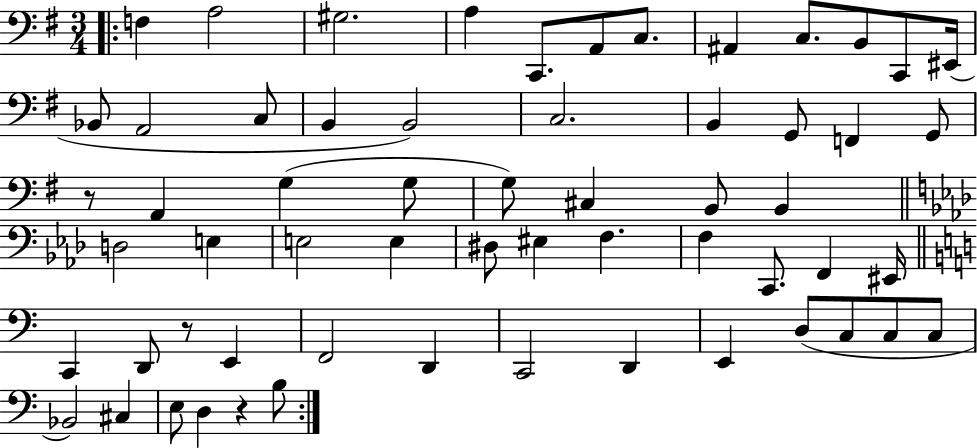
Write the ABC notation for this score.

X:1
T:
M:3/4
L:1/8
K:G clef=bass
|: =F,2 A,4 | ^G,6 | A,2 C,,3/2 A,, C,3/2 | ^A,,2 C,3/2 B,, C,, (^E,,/2 |
_B,, A,,4 C, | B,,2 B,,4) | C,6 | B,,2 G,, =F,,2 G,, |
z A,,2 (G,2 G, | G,) ^C,2 B,, B,,2 ||
K:Ab clef=bass
=D,4 =E,2 | =E,4 =E,2 | ^D, ^E,2 F,3 | F,2 C,,3/2 F,,2 ^E,,/2 ||
K:Am clef=bass
C,,2 D,, z E,,2 | F,,4 D,,2 | C,,4 D,,2 | E,,2 (D, C, C, C, |
_B,,4) ^C,2 | E, D,2 z2 B, :|